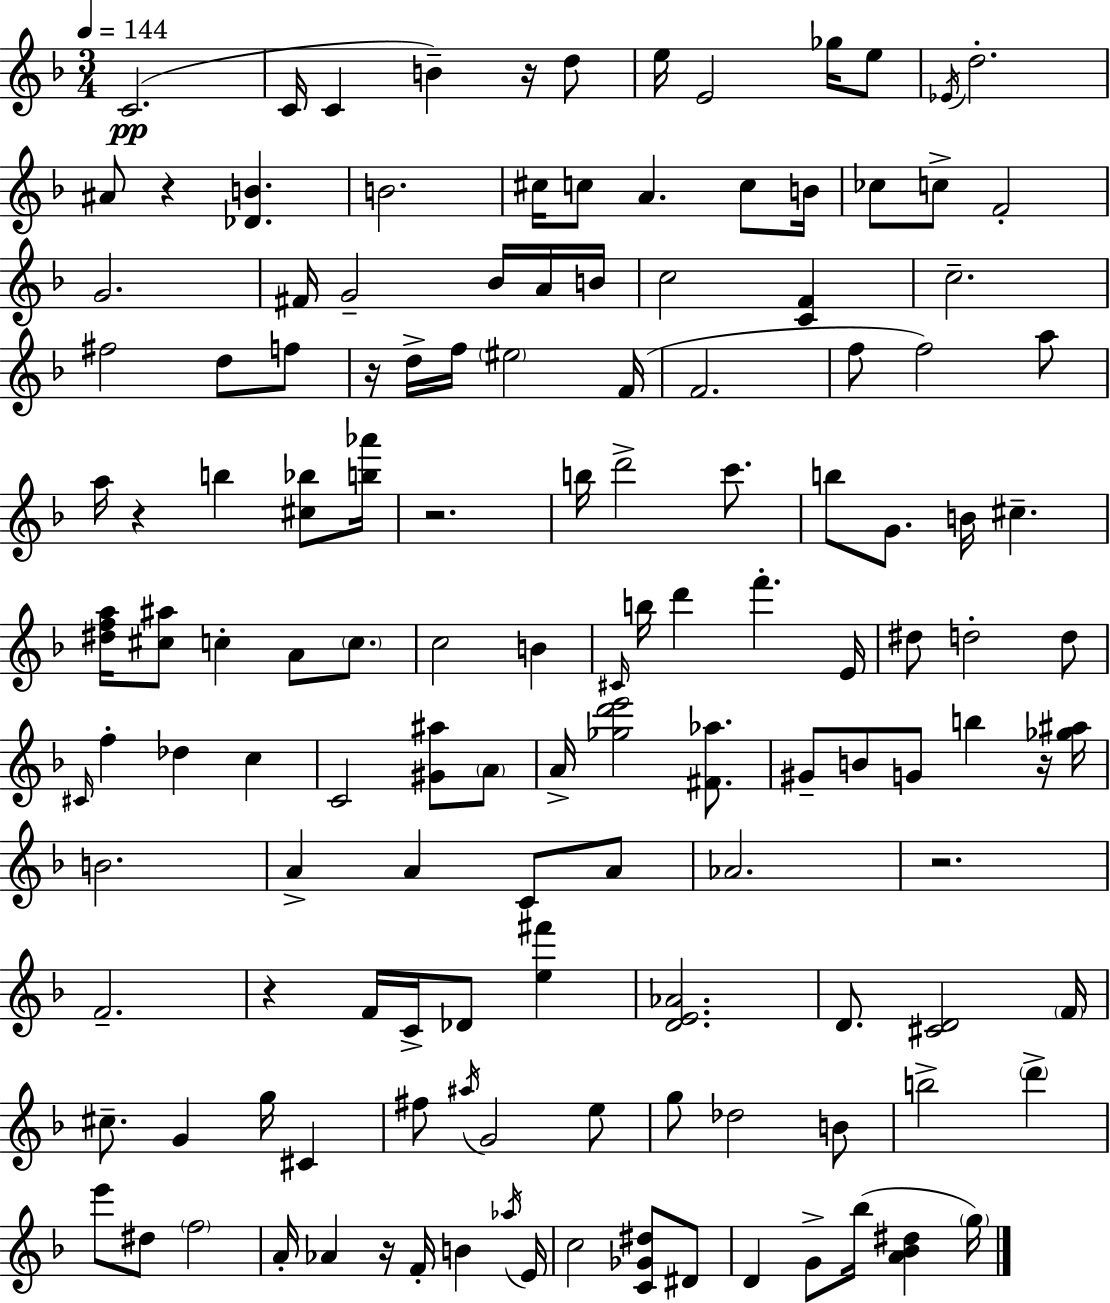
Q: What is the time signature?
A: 3/4